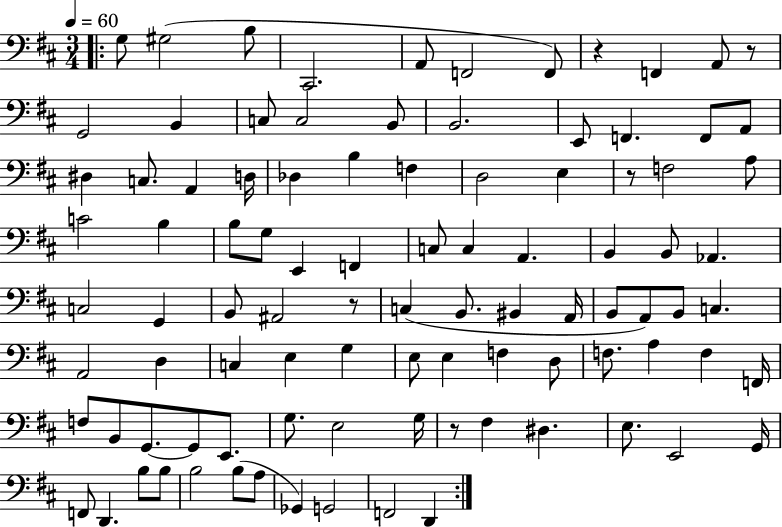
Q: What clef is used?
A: bass